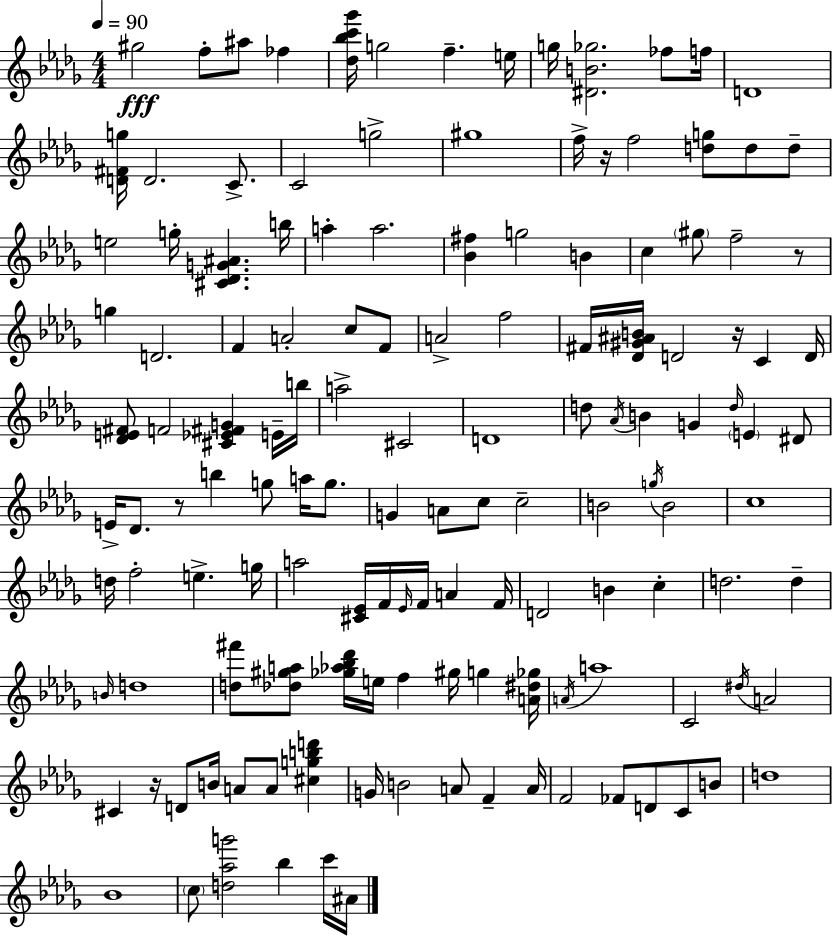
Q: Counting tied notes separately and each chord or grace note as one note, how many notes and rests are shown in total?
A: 137